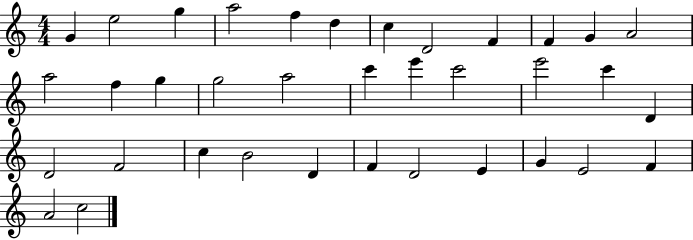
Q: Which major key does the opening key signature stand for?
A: C major